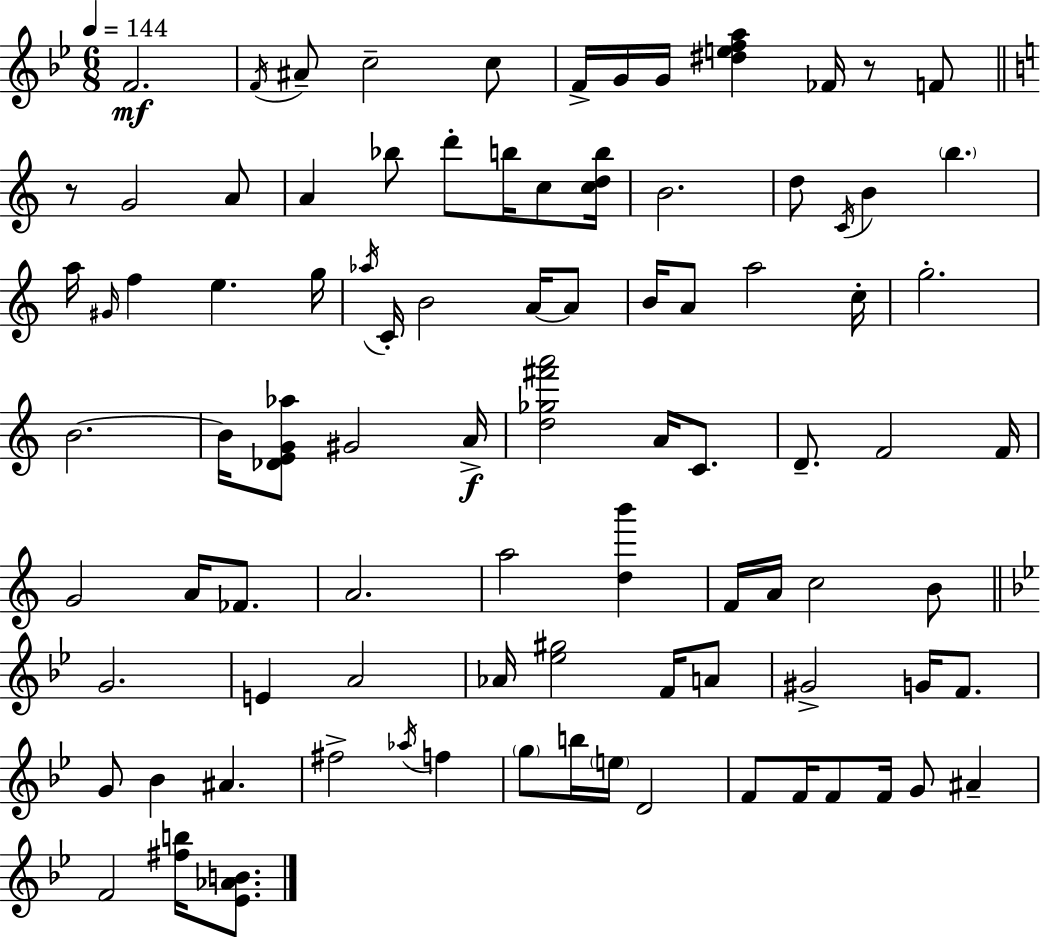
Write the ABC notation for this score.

X:1
T:
M:6/8
L:1/8
Q:1/4=144
K:Gm
!mf!F6 | {/F/2} !tenuto!^A !tenuto!c4 c | !accent!F/2 G/2 G/2 [^d=efa]2 _F/2 z =F ||
K:C
z G4 A | A2 _b .d' =b/2 c [cd=b]/2 | B6 | d {/C/2} B2 b3 |
a/2 {^G/2} f2 e3 =g/2 | {/_a/2} .C/2 B4 =A/2- =A | B/2 A a4 .c/2 | .g6 |
B6- | B/2 [_DEG_a] ^G4 !f!!accent!=A/2 | [d_g^f'a']4 A/2 C3/2 | !tenuto!D3/2 F4 F/2 |
G4 A/2 _F3/2 | A6 | a4 [db']2 | F/2 A/2 c4 B ||
K:Gm
G6 | =E2 A4 | _A/2 [e^g]4 F/2 =A | !accent!^G4 =G/2 F3/2 |
G B2 ^A3 | !accent!^f4 {/_a/2} =f2 | g =b/2 =e/2 D4 | F F/2 F F/2 G !tenuto!^A2 |
F4 [^f=b]/2 [E_A=B]3/2 |]